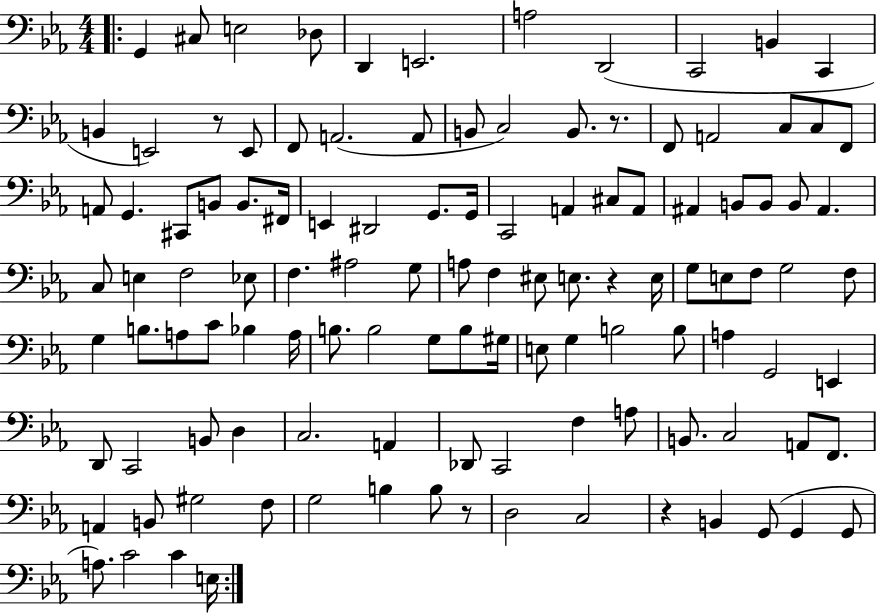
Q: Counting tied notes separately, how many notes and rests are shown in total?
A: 115